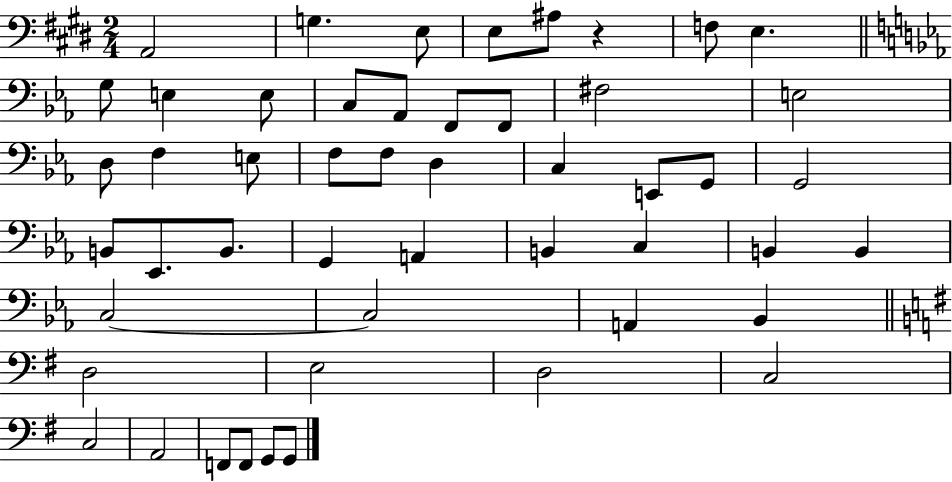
X:1
T:
M:2/4
L:1/8
K:E clef=bass
A,,4 | =G,3 E, | E, ^A, z2 | =F, E,3 ||
K:Eb clef=bass
G, =E,2 =E, | C, A,, F,, F,, | ^F,4 | =E,4 |
D, F,2 =E, | F, F, D,2 | C,2 =E,, G,, | G,,4 |
=B,, E,,3/2 =B,,3/2 | G,,2 =A,,2 | =B,,2 C,2 | =B,,2 =B,,2 |
C,4- | C,4 | =A,,2 B,,2 ||
K:G clef=bass
D,4 | E,4 | D,4 | C,4 |
C,4 | A,,4 | =F,, =F,, G,, G,, |]